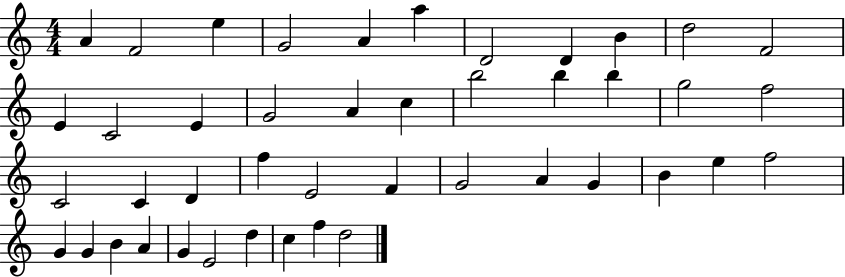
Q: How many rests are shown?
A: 0